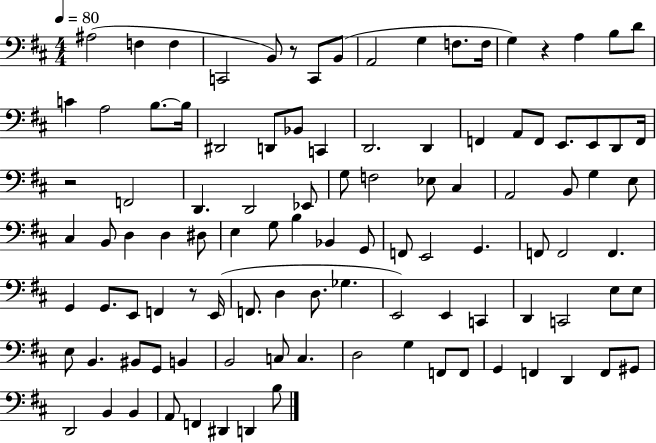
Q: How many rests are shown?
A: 4